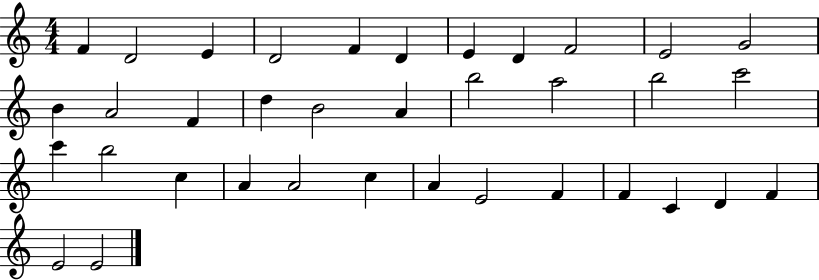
X:1
T:
M:4/4
L:1/8
K:C
F2 D4 E2 | D4 F2 D2 | E2 D2 F4 | E4 G4 |
B2 A4 F2 | d2 B4 A2 | b4 a4 | b4 c'4 |
c'2 b4 c2 | A2 A4 c2 | A2 E4 F2 | F2 C2 D2 F2 |
E4 E4 |]